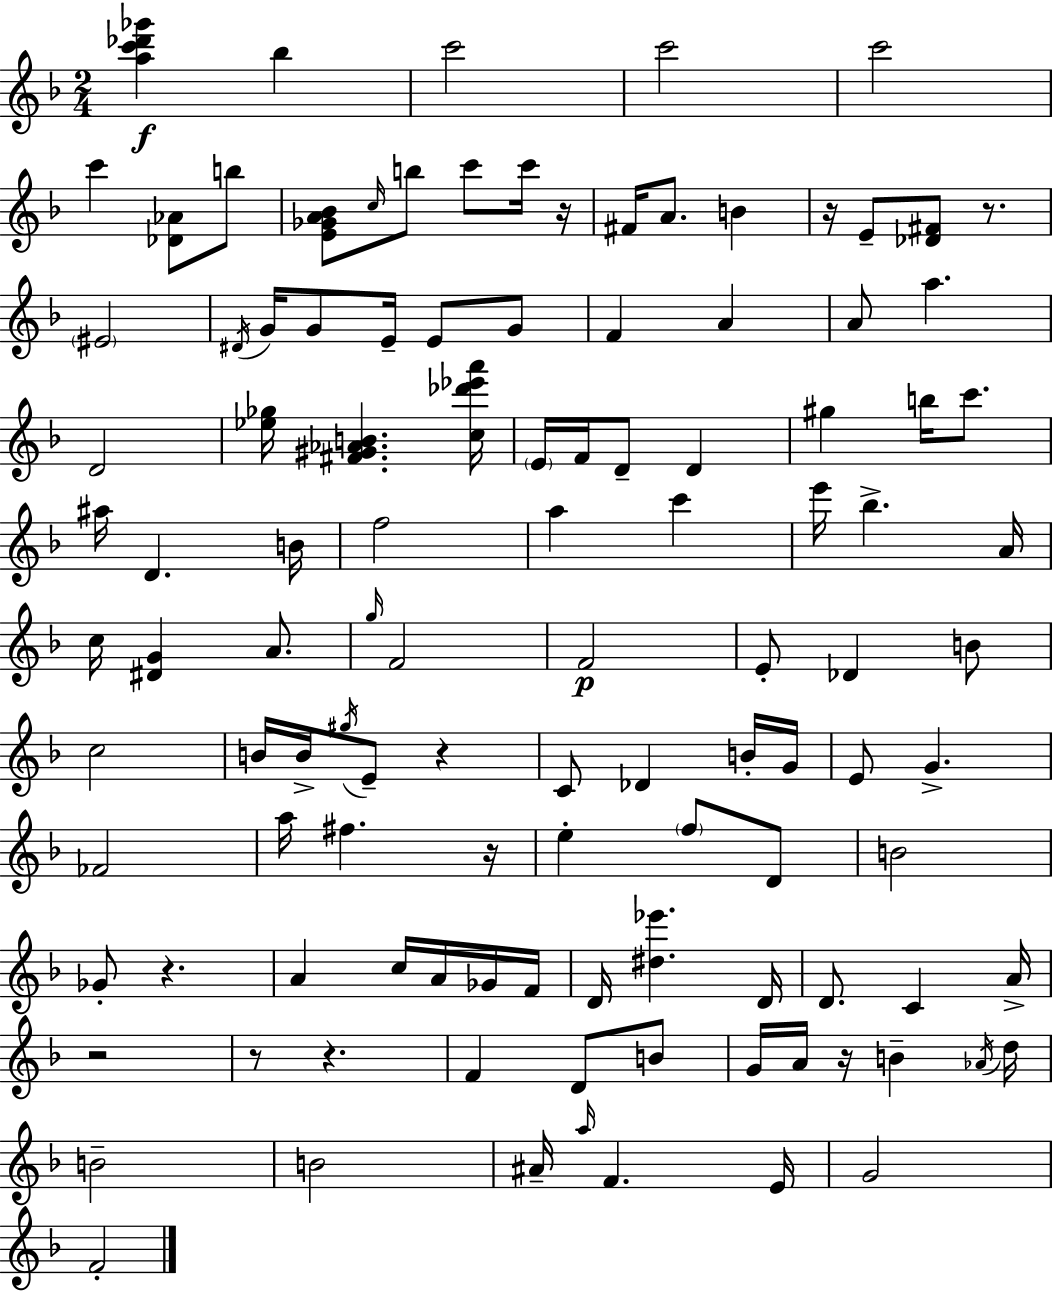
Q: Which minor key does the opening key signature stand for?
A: D minor